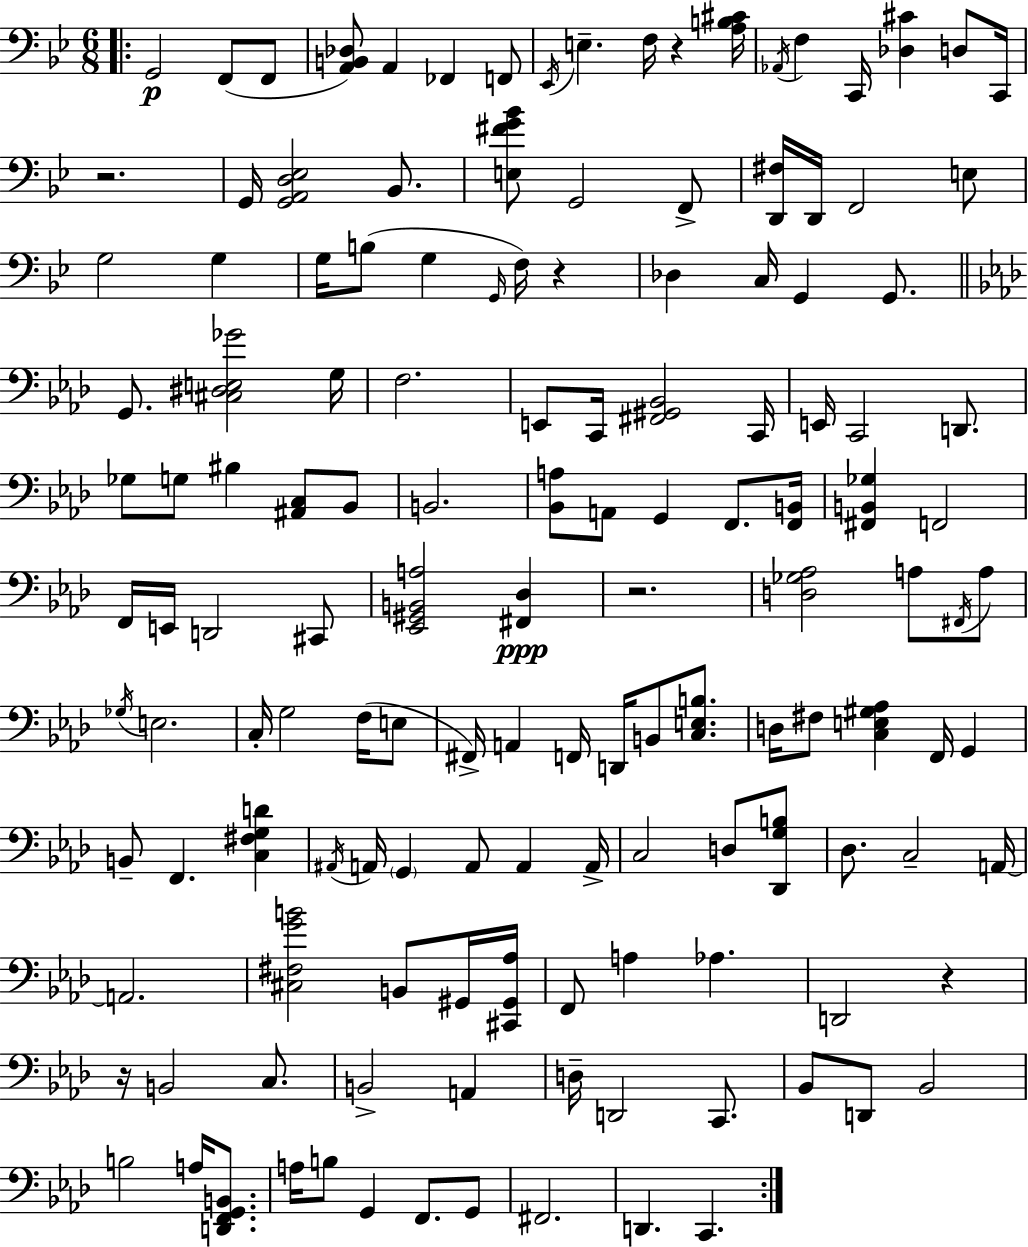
X:1
T:
M:6/8
L:1/8
K:Bb clef=bass
|: !p!G,,4 (F,, F,, | [A,,=B,,_D,]) A,,2 _F,,2 =F,, | {/E,,/2} !tenuto!=E,3 F,/2 z2 [A,=B,^C]/2 | {/_A,,/2} F,2 C,,/2 [_D,^C]2 =D, =C,,/2 |
z6 | G,,/2 [G,,A,,D,E,]4 B,,3/2 | [=E,^FGB] G,,4 !accent!=F,, | [D,,^F,]/2 D,,/2 =F,,4 =E, |
G,4 G,2 | G,/2 (=B, G,2 {G,,/2} F,/2) z2 | _D,2 C,/2 G,,2 G,,3/2 ||
K:Fm clef=bass
G,,3/2 [^C,^D,=E,_G]4 =G,/2 | F,6 | =E,, C,,/2 [^F,,^G,,B,,]4 C,,/2 | =E,,/2 C,,4 =D,,3/2 |
_G, =G, ^B,2 [^A,,C,] _B,, | =B,,6 | [B,,=A,] =A,, G,,2 F,,3/2 [F,,=B,,]/2 | [^F,,=B,,_G,]2 =F,,4 |
F,,/2 =E,,/2 =D,,4 ^C,, | [E,,^G,,=B,,=A,]4 !ppp![^F,,D,]2 | z6 | [=D,_G,A,]4 =A, {/^F,,/2} =A, |
{/_G,/2} =E,6 | .C,/2 G,4 (F,/2 =E, | !accent!^F,,/2) =A,,2 =F,,/2 =D,,/2 =B,, [C,=E,=B,]3/2 | =D,/2 ^F, [C,=E,^G,A,]2 =F,,/2 =G,,2 |
!tenuto!=B,, F,,3 [C,^F,G,=D]2 | {/^A,,/2} =A,,/2 G,,2 =A,, =A,,2 !accent!=A,,/2 | C,4 =D, [_D,,G,=B,] | D,3/2 !tenuto!C,4 =A,,/2- |
=A,,6 | [^C,^F,G=B]4 =B,, ^G,,/2 [^C,,^G,,A,]/2 | F,, =A,2 _A,3 | =D,,4 z2 |
z/2 =B,,4 C,3/2 | !accent!=B,,4 =A,,2 | !tenuto!=D,/2 =D,,4 C,,3/2 | B,, =D,, B,,4 |
=B,4 =A,/2 [=D,,F,,G,,=B,,]3/2 | =A,/2 =B, G,,2 F,,3/2 G,, | ^F,,6 | =D,,3 C,,3 :|